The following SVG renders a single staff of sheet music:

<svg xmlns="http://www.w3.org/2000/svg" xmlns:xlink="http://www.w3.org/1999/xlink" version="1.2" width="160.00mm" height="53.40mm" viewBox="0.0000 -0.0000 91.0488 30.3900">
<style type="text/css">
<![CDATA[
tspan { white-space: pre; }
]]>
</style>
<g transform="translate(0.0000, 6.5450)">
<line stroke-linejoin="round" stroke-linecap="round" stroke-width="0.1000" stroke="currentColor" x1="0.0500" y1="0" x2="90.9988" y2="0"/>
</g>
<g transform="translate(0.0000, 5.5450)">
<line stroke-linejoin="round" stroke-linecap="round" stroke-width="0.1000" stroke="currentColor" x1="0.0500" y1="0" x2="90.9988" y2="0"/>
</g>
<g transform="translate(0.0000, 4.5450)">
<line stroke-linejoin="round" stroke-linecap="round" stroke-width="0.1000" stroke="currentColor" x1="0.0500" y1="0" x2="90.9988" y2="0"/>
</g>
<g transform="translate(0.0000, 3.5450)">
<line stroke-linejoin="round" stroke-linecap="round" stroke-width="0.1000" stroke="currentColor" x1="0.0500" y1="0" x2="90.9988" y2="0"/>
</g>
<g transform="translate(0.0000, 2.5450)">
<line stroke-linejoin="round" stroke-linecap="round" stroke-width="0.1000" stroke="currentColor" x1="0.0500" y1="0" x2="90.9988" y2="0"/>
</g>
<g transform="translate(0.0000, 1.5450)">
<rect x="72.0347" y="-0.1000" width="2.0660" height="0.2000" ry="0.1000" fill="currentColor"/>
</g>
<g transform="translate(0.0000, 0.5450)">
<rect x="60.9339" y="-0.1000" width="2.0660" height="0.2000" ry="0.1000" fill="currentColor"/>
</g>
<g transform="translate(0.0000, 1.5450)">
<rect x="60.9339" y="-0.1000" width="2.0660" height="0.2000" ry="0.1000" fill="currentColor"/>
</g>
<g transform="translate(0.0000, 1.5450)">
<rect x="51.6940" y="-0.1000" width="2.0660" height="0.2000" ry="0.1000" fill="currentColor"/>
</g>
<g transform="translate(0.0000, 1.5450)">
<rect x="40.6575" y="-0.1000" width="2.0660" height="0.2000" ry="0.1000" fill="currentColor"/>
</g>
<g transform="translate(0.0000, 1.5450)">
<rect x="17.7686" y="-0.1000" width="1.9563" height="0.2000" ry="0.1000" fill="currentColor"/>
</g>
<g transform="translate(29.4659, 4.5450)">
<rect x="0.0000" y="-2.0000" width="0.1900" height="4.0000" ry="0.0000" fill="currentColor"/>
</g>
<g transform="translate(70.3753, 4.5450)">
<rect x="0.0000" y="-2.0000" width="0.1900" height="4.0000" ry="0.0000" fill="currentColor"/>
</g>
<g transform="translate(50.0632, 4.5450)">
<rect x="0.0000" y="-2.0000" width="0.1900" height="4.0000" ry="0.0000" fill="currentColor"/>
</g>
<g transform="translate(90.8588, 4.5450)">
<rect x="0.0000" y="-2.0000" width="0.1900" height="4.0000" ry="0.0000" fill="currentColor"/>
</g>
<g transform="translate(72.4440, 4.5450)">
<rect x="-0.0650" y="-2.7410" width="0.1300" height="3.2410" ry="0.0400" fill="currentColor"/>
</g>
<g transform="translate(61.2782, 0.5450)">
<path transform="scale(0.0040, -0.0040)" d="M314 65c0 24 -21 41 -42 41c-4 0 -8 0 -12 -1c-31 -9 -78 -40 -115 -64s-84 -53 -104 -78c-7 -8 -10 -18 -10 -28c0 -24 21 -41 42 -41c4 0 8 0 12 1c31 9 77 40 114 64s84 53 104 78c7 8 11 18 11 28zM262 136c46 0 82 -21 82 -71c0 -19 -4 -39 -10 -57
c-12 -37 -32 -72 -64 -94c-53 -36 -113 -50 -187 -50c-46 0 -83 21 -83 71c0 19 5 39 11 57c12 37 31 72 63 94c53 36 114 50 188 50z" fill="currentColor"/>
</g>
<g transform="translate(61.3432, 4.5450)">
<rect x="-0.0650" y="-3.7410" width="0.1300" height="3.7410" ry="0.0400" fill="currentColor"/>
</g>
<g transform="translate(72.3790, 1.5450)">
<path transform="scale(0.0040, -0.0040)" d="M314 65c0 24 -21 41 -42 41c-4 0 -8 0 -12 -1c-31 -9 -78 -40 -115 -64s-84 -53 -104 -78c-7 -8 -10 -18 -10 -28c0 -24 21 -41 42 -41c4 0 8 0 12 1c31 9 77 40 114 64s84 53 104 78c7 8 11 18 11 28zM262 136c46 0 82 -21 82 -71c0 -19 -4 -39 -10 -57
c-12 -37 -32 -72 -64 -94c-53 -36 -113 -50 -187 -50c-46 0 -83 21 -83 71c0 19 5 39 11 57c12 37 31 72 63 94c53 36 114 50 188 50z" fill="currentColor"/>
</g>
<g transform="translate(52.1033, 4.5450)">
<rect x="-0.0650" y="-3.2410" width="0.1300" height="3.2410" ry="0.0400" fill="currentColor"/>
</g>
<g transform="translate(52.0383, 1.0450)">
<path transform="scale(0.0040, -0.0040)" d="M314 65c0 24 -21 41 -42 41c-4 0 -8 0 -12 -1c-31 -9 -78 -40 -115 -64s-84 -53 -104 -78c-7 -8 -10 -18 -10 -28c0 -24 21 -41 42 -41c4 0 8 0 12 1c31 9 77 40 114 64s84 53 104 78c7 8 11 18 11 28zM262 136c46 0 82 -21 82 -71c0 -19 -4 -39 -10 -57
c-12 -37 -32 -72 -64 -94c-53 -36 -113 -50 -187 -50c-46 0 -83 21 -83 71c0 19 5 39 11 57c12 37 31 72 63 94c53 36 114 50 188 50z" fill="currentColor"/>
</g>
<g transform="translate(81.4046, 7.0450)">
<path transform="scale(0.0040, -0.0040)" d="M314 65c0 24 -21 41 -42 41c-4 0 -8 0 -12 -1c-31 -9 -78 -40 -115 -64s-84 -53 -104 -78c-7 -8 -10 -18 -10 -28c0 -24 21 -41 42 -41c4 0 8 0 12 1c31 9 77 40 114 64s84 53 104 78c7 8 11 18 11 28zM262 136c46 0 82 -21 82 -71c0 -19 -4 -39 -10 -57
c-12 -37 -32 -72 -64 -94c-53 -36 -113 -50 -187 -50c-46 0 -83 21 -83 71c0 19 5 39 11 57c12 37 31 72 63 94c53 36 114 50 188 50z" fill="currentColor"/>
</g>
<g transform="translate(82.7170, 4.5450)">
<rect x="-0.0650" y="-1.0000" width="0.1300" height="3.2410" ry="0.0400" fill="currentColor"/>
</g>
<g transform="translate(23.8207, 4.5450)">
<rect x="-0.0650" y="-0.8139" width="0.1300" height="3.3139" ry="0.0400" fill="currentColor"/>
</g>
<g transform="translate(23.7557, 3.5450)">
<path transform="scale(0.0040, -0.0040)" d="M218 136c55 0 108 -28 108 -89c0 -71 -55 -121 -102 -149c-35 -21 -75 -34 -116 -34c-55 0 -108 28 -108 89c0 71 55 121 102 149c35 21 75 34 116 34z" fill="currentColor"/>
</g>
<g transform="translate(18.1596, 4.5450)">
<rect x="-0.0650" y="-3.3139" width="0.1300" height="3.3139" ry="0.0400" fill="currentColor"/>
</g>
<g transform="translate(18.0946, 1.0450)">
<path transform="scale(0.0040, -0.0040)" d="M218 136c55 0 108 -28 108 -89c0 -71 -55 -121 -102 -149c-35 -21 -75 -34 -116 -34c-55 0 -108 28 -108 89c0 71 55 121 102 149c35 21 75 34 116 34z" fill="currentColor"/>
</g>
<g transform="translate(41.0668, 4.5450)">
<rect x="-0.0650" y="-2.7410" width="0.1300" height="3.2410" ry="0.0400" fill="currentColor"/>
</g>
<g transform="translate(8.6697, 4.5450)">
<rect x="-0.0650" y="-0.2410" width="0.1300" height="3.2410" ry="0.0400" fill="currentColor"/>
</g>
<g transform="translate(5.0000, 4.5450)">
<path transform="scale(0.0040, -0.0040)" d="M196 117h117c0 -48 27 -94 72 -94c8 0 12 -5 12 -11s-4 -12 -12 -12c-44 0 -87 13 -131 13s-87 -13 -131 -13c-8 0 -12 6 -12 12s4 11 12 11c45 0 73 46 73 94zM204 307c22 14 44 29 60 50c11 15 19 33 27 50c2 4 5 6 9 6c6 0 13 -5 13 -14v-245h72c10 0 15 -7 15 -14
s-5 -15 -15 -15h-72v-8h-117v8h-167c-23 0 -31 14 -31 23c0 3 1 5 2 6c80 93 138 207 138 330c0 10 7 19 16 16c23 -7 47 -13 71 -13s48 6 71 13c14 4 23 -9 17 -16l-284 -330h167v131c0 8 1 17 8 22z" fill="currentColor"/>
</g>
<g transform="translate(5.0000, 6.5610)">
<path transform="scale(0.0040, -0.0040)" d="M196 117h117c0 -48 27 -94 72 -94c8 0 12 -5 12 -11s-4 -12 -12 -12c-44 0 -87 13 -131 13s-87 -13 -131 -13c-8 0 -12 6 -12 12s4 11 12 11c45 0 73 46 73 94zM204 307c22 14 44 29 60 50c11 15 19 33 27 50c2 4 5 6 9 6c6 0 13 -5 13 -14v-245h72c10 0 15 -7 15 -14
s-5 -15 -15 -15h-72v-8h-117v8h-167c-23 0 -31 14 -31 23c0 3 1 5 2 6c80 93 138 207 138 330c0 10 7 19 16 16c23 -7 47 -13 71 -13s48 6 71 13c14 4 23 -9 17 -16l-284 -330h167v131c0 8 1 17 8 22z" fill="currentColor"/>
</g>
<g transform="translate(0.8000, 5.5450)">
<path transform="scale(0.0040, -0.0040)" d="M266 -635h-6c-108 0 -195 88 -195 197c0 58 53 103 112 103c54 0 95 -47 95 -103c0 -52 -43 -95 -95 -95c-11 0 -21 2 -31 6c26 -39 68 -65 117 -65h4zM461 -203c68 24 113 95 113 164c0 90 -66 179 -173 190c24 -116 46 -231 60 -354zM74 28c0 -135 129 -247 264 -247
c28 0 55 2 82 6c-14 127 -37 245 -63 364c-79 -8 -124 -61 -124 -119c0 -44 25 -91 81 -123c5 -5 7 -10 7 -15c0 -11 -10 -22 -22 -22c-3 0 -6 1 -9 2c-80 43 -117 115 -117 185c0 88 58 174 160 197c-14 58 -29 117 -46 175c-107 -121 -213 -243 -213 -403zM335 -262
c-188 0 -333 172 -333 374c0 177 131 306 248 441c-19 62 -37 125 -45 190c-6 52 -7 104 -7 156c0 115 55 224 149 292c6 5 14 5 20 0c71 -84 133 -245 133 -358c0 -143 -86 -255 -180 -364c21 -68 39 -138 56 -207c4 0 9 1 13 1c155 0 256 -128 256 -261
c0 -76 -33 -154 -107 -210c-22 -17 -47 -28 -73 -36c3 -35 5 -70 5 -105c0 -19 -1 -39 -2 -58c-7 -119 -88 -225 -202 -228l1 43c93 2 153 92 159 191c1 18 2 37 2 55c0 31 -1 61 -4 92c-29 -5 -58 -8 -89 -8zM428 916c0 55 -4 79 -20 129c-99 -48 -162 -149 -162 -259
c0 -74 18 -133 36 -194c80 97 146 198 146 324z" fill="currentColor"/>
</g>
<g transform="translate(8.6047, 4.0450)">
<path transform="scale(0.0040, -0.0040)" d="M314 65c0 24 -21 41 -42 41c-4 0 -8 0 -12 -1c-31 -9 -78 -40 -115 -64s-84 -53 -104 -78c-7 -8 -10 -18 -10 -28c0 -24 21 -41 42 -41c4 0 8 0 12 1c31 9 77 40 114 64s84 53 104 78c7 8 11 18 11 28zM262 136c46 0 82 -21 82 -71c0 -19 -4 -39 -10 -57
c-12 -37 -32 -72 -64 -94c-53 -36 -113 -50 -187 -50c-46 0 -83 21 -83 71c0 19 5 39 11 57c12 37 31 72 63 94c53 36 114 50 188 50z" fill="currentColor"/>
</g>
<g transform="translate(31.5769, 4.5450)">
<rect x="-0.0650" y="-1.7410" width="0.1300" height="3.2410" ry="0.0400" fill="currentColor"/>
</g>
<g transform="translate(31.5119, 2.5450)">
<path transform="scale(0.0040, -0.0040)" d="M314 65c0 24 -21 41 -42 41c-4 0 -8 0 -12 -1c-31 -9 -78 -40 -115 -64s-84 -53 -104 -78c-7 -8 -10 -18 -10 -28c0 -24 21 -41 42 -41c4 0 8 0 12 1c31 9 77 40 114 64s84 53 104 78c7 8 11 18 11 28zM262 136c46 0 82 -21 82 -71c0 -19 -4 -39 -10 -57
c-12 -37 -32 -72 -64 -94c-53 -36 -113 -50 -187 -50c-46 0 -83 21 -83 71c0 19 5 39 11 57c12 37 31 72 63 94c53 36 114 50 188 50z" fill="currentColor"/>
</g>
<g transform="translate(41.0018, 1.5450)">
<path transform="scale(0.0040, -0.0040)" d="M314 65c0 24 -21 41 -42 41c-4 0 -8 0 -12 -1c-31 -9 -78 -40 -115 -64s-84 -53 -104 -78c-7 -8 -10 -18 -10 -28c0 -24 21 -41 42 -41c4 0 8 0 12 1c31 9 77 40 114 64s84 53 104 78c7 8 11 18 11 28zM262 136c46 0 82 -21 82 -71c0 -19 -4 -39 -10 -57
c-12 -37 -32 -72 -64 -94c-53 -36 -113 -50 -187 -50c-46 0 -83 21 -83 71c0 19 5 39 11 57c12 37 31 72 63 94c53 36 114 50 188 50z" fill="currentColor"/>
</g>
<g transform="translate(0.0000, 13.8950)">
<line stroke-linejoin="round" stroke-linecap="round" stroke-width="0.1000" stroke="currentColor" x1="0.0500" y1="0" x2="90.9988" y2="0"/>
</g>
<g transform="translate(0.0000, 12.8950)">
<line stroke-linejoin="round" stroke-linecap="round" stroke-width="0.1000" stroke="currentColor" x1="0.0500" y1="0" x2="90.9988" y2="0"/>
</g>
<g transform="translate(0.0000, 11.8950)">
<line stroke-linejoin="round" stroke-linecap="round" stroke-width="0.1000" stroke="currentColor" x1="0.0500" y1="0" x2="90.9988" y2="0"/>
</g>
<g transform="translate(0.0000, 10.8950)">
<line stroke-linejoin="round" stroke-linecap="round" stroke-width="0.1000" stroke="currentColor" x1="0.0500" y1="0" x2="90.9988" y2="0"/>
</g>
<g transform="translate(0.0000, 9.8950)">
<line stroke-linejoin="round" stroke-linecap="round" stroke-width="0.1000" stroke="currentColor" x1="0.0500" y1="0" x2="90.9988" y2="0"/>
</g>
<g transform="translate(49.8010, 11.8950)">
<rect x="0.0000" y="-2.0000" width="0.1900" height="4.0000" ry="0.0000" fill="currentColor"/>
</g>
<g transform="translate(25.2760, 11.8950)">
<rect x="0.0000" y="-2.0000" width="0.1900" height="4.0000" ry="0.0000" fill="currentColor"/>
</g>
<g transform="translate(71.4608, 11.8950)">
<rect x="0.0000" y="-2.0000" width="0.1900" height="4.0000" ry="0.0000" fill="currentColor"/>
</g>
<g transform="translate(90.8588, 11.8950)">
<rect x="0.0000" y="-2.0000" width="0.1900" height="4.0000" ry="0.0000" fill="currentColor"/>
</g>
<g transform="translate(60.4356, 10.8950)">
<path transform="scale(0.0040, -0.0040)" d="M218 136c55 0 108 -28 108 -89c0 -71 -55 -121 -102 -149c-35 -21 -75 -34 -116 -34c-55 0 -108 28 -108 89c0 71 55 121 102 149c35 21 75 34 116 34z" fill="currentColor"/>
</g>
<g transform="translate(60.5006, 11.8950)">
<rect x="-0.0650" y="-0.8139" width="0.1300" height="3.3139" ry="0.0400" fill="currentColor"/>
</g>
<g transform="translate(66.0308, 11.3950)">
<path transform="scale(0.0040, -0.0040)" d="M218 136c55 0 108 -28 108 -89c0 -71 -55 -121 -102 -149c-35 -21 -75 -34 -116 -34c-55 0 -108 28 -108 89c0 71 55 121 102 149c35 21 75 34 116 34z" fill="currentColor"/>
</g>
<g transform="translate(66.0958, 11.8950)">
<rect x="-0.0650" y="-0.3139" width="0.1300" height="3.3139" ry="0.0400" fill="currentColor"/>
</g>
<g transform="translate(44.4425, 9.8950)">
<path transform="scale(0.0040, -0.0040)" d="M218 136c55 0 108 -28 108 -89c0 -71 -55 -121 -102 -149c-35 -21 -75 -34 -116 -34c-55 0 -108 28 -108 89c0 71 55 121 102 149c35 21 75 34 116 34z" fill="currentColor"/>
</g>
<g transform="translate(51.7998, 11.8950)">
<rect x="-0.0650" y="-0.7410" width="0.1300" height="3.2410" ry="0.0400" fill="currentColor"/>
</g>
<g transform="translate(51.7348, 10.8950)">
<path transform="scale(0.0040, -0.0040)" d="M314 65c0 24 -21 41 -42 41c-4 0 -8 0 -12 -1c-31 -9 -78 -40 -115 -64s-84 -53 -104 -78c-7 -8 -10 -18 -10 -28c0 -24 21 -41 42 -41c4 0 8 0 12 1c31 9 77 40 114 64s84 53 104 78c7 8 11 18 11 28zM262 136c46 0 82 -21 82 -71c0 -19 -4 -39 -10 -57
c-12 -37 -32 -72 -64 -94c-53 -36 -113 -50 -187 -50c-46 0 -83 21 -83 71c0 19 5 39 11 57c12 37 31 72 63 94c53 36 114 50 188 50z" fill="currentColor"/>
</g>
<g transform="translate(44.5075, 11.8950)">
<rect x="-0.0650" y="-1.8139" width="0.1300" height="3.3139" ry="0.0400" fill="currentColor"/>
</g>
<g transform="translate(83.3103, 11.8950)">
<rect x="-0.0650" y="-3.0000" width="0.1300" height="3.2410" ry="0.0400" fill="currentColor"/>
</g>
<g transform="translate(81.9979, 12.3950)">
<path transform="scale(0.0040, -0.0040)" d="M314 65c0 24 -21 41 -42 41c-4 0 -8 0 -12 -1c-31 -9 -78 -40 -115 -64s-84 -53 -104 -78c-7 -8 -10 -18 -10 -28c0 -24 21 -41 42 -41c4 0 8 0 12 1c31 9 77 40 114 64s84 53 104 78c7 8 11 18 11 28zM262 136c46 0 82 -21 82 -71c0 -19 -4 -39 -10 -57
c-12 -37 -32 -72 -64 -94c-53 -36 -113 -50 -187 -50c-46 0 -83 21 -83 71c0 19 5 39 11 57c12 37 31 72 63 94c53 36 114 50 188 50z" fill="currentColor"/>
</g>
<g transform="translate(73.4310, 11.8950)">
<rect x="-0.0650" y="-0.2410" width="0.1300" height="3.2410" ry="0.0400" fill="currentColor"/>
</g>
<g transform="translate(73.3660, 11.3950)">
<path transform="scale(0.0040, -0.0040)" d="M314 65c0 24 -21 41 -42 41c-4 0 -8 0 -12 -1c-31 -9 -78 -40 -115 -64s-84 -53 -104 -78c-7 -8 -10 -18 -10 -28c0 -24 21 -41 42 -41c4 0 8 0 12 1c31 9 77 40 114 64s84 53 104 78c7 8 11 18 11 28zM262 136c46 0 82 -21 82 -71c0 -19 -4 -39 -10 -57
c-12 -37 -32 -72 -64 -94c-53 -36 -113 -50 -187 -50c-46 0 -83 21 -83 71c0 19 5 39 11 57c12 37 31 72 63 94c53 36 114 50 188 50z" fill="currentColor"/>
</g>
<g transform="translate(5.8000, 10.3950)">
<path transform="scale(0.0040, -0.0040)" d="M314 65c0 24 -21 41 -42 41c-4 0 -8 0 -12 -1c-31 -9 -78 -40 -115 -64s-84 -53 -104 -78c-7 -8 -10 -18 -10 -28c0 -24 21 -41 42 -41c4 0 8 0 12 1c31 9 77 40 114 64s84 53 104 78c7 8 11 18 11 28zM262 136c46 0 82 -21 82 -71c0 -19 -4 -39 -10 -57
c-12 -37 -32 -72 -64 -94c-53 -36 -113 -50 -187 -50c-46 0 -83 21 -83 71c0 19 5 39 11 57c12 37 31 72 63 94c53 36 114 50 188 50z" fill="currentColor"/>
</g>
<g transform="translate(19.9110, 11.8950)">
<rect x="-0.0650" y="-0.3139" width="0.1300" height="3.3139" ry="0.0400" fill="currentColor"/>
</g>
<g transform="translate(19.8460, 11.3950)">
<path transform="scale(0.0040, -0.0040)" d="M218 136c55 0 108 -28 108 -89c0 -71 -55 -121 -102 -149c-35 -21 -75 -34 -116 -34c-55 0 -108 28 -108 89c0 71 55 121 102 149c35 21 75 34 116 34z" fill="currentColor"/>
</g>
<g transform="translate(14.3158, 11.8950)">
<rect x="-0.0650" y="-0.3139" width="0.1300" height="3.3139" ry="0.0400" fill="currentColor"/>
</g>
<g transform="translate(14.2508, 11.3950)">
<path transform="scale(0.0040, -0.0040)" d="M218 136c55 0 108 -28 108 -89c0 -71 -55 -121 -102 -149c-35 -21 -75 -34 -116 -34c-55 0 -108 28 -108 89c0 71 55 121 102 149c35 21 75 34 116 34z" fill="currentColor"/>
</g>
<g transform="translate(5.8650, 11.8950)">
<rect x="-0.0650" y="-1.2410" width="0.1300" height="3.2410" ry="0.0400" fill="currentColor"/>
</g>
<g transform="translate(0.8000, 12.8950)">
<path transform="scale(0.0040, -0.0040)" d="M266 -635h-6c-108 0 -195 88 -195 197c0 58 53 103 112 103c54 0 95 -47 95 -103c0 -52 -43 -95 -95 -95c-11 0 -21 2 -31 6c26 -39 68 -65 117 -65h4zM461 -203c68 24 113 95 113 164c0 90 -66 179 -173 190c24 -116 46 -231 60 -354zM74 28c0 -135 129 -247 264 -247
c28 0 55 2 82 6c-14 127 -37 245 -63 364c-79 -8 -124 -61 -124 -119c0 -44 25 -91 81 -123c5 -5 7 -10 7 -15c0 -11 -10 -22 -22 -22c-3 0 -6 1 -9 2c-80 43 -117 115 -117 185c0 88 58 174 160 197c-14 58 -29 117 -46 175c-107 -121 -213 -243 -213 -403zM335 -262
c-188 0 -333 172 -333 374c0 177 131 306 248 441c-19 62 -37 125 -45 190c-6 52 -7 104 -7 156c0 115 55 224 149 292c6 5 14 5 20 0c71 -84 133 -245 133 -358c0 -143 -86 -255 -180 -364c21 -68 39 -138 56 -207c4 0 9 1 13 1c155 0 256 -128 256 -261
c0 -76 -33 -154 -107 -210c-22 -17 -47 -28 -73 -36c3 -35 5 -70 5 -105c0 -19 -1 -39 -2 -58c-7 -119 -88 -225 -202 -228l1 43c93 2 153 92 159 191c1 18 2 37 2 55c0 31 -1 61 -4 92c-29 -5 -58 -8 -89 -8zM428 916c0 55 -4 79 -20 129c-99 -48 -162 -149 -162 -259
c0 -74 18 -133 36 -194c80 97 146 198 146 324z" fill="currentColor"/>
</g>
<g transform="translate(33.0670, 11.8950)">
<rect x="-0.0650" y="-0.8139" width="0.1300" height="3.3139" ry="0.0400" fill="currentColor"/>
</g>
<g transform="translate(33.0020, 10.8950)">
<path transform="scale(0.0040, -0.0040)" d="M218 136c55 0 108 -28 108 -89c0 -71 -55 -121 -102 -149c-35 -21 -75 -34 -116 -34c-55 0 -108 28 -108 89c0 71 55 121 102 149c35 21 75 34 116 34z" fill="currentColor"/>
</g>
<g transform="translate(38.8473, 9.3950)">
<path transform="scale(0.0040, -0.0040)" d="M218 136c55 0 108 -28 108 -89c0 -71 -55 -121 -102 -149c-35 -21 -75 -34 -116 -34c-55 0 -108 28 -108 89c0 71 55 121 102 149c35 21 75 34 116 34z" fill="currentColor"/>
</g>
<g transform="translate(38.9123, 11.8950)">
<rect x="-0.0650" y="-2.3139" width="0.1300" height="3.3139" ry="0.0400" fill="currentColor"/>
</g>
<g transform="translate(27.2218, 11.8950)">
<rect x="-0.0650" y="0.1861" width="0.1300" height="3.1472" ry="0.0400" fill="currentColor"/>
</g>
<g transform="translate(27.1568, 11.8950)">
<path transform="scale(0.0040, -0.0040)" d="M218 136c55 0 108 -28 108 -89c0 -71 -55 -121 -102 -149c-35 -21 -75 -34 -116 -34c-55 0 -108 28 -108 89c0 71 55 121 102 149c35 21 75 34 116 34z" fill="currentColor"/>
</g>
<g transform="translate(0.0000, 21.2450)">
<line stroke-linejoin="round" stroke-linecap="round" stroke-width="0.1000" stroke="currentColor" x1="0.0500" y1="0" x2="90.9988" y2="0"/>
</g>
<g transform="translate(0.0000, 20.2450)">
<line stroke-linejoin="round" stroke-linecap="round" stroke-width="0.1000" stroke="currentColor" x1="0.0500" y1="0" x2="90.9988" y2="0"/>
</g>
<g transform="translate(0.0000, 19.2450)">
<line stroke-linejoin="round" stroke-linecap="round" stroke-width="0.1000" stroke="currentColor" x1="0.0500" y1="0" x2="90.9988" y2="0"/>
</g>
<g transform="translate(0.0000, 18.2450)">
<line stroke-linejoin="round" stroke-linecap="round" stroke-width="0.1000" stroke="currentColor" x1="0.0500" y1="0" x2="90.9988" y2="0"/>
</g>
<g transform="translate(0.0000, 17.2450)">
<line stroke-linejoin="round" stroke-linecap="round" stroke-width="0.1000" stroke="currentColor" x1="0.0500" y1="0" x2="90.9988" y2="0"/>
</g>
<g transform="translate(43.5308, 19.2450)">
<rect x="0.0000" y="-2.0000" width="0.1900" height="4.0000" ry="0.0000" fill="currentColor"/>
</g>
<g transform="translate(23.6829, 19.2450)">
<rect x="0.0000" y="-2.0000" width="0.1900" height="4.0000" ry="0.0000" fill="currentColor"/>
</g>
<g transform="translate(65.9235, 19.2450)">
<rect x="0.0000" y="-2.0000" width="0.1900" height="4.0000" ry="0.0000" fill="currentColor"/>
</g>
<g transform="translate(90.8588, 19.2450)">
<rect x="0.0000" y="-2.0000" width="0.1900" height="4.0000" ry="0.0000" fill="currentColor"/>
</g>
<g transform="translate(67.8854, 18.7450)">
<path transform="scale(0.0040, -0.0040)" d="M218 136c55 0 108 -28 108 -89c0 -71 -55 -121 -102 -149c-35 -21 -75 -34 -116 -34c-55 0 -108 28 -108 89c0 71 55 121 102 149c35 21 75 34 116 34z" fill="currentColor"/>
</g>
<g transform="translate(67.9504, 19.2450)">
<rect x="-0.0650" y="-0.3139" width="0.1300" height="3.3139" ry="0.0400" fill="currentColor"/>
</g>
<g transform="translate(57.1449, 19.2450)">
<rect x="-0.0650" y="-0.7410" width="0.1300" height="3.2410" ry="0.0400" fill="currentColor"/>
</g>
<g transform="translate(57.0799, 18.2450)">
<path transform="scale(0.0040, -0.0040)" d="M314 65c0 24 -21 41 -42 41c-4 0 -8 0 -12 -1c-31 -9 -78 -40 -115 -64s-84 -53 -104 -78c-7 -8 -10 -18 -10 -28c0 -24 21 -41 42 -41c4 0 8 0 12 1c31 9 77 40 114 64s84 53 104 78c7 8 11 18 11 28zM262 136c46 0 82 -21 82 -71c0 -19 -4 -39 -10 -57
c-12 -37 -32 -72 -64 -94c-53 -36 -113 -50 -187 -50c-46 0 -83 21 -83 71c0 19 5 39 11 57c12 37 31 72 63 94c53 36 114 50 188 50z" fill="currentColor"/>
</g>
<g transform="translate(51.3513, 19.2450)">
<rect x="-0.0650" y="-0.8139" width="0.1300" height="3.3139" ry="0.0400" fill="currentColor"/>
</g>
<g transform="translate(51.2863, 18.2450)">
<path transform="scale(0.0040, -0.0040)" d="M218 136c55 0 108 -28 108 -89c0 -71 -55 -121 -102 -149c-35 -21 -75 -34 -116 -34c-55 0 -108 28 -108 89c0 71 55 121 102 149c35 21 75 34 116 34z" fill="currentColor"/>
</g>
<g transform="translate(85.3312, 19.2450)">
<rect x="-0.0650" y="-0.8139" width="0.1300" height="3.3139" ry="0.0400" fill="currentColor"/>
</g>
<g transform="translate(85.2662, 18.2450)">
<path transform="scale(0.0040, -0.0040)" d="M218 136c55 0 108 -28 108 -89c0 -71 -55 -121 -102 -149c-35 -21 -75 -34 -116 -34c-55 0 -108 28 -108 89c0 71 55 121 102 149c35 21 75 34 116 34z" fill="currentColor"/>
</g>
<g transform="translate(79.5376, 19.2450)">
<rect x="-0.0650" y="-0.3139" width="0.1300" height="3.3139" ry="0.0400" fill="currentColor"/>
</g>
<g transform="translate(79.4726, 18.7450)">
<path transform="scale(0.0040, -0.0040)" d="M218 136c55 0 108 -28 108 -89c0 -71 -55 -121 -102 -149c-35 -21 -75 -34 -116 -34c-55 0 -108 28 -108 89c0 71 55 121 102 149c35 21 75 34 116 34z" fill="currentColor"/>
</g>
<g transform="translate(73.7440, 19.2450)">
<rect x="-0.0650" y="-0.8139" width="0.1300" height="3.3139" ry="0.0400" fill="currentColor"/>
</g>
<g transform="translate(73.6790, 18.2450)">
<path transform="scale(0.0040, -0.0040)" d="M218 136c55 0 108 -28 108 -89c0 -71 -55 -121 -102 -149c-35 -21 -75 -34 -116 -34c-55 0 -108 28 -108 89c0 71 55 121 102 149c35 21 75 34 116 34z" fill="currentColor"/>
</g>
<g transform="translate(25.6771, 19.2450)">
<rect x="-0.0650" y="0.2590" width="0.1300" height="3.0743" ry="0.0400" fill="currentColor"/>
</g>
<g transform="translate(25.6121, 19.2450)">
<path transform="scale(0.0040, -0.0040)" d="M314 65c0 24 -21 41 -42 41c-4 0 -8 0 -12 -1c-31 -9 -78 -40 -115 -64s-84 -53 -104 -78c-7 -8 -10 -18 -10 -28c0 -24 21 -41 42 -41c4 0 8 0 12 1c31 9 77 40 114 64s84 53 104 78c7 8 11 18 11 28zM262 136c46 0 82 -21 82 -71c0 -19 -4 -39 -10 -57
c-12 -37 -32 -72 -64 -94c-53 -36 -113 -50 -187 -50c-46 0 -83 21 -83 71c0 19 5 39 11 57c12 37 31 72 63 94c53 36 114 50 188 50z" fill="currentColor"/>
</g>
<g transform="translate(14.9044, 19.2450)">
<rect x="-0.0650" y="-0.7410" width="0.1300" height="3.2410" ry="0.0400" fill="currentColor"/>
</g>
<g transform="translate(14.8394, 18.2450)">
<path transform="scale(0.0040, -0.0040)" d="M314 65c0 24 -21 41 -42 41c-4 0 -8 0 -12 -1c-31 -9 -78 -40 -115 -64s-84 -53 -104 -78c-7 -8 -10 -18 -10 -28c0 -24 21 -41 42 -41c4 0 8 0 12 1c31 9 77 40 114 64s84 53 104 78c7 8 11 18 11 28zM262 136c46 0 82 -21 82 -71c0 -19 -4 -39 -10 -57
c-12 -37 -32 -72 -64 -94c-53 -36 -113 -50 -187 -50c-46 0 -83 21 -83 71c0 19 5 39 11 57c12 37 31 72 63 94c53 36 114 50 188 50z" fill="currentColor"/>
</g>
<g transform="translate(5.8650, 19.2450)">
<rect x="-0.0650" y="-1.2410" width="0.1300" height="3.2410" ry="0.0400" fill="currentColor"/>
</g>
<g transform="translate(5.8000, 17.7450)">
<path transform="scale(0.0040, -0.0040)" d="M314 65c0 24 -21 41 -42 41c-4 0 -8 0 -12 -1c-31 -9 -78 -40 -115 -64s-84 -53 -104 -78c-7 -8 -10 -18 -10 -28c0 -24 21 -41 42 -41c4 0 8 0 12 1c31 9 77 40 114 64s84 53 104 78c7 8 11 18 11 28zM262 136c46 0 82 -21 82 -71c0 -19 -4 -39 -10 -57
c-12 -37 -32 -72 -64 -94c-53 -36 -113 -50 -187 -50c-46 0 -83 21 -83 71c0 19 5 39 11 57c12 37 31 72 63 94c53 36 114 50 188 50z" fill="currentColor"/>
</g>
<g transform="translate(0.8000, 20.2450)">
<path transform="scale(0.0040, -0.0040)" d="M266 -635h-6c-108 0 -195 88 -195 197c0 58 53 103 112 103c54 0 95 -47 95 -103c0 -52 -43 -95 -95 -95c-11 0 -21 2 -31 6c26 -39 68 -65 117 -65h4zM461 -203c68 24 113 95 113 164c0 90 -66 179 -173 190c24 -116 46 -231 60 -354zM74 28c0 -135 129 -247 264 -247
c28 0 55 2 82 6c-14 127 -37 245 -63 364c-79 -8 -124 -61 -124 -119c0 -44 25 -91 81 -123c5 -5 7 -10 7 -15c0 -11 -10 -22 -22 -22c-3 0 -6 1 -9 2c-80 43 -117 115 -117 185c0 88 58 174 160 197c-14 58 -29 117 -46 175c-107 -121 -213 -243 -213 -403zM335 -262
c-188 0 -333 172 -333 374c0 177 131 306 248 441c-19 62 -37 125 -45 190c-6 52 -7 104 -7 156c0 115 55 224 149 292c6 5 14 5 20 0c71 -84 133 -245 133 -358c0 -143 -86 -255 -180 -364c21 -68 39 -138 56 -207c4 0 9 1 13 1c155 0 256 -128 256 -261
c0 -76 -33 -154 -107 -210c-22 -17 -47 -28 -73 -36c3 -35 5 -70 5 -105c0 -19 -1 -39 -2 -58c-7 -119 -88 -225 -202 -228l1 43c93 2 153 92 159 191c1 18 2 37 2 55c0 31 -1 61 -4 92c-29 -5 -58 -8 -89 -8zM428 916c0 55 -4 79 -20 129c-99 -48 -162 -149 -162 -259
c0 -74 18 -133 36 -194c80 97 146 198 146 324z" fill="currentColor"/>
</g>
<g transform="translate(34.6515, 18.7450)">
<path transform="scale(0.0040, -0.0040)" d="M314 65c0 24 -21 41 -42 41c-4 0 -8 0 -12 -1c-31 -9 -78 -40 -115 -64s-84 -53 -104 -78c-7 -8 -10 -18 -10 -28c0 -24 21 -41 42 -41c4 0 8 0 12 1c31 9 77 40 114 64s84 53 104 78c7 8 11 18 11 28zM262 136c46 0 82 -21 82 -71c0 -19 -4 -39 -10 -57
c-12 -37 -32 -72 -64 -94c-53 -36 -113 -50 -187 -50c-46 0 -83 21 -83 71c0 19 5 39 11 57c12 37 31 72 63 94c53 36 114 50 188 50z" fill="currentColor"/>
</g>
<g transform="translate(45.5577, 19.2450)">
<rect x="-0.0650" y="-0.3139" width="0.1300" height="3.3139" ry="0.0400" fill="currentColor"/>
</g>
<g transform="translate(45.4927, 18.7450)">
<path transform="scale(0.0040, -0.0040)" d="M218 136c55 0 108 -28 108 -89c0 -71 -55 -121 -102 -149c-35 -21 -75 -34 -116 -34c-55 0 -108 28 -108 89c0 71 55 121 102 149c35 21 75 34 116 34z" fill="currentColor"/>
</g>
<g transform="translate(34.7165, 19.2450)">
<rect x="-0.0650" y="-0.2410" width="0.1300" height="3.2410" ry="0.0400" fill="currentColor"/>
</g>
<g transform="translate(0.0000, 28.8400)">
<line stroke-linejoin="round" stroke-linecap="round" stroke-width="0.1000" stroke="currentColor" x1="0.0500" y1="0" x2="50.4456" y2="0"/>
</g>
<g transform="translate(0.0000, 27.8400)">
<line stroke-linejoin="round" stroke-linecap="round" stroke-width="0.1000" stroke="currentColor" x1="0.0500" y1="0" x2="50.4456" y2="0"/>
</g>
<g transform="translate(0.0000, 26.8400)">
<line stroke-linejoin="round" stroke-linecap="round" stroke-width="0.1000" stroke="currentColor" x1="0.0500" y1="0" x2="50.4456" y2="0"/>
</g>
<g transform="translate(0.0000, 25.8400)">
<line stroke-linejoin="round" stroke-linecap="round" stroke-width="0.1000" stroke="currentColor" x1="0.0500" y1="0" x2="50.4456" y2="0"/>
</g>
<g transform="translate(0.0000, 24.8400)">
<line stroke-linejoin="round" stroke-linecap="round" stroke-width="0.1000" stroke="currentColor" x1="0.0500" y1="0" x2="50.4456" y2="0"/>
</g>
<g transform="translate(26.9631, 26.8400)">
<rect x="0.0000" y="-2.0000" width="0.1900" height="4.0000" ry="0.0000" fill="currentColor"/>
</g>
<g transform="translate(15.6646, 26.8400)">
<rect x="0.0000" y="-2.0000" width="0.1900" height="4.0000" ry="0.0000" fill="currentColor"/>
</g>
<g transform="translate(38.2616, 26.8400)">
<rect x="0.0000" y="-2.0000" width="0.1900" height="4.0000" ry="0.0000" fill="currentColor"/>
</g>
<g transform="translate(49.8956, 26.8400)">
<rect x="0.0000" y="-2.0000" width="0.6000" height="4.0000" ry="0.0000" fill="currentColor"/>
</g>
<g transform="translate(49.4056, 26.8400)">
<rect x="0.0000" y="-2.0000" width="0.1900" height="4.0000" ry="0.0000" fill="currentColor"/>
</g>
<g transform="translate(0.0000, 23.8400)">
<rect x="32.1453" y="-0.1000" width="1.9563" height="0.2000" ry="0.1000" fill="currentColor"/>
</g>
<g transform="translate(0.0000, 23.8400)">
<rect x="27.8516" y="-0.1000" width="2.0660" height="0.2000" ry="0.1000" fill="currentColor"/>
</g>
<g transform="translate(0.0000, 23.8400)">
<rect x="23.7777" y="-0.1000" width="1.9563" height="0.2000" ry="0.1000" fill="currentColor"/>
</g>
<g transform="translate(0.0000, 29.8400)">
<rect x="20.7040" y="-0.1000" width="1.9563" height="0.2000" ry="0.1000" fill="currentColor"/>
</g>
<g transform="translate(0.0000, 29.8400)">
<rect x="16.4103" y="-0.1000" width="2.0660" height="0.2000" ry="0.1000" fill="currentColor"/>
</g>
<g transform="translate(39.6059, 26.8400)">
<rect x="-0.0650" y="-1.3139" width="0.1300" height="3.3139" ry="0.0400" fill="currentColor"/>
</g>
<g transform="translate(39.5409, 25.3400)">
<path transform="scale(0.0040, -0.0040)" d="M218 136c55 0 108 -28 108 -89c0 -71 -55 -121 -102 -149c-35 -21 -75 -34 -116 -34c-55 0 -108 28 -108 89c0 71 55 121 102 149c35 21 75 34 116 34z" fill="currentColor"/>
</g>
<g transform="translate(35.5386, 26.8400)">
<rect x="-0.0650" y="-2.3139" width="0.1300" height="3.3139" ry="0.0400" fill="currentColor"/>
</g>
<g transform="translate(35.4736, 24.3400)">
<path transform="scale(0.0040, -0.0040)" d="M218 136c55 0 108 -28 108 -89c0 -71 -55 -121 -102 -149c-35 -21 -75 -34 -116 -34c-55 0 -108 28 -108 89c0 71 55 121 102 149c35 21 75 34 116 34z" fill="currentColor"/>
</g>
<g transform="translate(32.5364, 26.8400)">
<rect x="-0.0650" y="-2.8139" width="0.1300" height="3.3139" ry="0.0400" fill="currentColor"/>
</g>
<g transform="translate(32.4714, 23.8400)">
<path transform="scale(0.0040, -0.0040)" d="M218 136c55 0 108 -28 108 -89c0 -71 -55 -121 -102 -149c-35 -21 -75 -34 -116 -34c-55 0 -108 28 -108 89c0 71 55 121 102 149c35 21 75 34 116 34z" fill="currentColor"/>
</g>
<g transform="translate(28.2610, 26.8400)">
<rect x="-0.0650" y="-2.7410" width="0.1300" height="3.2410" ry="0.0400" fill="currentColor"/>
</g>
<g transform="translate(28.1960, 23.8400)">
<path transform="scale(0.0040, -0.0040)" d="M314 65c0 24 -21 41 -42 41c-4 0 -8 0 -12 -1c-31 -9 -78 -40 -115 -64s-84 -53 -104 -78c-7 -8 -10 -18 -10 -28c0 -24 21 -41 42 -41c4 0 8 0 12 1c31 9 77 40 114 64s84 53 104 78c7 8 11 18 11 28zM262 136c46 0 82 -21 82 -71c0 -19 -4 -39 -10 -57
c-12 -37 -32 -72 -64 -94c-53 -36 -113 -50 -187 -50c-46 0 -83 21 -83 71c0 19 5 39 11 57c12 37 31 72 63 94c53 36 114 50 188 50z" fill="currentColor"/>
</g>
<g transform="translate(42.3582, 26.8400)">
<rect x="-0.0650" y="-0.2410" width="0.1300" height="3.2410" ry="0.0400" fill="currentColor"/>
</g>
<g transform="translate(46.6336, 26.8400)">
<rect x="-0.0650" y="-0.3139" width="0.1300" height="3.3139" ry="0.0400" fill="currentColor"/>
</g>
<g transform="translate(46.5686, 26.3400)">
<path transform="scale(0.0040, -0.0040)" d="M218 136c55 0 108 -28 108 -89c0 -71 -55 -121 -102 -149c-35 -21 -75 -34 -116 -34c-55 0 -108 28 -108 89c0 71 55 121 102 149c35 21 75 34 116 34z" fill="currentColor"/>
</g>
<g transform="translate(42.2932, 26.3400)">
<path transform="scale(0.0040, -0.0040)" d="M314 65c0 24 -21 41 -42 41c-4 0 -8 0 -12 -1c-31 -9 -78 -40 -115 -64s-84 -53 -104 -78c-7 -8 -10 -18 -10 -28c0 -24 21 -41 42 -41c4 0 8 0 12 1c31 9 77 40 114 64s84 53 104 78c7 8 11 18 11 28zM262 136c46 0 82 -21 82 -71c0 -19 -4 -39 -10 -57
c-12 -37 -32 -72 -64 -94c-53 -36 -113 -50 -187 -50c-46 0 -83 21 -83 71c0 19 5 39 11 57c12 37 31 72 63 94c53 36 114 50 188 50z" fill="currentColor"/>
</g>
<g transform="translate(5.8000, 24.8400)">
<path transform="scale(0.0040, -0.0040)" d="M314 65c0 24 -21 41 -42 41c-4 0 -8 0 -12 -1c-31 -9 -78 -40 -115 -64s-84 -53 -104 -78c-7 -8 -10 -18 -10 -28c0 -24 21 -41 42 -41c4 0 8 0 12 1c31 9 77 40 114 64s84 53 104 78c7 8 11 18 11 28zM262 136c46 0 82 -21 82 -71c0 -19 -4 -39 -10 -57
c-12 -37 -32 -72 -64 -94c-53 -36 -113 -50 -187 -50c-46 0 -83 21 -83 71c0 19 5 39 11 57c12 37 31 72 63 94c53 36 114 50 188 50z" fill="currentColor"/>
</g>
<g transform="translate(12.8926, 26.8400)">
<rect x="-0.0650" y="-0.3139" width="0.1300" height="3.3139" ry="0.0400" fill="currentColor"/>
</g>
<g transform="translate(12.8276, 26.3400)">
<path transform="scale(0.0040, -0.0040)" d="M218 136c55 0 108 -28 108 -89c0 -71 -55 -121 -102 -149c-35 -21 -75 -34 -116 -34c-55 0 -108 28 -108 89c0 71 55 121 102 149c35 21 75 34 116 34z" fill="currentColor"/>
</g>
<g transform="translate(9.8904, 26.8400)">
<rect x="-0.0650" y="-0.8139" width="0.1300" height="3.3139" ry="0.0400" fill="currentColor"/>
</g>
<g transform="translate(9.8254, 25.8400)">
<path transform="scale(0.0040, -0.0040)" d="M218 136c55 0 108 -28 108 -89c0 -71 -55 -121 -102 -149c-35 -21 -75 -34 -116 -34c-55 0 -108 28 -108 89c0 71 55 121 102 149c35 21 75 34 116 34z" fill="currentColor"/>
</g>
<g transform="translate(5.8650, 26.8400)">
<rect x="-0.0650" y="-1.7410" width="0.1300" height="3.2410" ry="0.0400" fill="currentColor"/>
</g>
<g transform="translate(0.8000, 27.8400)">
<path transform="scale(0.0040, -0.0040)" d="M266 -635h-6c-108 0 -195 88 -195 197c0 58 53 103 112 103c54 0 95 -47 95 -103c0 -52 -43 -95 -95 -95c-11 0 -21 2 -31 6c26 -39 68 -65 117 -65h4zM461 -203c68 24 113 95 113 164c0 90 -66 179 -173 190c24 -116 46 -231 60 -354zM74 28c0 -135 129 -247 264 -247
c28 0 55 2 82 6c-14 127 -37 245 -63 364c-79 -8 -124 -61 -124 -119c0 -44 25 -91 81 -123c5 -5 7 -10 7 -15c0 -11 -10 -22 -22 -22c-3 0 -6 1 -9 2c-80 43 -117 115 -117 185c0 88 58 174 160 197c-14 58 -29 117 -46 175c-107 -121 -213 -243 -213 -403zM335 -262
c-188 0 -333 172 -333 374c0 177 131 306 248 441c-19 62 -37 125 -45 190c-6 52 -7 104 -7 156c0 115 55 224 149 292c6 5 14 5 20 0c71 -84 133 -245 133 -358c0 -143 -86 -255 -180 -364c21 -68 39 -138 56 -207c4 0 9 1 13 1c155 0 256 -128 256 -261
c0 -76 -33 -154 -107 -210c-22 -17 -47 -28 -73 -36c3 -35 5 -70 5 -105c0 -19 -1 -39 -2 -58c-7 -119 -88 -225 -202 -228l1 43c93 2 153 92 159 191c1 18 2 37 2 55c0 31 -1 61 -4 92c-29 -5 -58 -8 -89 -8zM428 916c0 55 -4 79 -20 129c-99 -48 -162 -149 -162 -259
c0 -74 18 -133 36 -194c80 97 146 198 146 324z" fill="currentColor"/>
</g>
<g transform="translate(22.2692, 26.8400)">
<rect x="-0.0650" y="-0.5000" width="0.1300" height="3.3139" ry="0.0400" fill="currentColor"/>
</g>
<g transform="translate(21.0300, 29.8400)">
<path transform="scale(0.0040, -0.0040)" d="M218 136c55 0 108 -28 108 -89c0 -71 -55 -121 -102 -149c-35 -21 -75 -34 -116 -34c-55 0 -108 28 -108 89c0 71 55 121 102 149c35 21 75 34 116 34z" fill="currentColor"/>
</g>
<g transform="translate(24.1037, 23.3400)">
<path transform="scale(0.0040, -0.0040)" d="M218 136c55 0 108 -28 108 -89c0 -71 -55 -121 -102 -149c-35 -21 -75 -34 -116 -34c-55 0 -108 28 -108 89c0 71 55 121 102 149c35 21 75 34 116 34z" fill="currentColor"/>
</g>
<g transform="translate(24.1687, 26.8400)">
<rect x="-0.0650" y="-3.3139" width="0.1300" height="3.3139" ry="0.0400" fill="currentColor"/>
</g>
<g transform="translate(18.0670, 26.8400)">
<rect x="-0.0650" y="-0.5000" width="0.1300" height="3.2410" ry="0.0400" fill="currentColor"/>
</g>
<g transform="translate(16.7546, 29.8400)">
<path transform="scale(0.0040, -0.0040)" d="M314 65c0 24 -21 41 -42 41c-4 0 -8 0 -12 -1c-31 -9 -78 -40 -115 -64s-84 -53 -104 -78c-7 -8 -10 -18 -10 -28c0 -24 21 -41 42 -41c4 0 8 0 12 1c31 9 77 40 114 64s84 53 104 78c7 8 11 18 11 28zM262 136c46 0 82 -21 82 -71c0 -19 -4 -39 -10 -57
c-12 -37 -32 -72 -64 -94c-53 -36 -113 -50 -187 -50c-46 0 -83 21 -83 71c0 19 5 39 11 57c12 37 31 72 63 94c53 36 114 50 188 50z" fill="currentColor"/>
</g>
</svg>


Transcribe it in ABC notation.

X:1
T:
M:4/4
L:1/8
K:C
c4 b2 d2 | f4 a4 | b4 c'4 | a4 D4 |
e4 c2 c2 | B2 d2 g2 f2 | d4 d2 c2 | c4 A4 |
e4 d4 | B4 c4 | c2 d2 d4 | c2 d2 c2 d2 |
f4 d2 c2 | C4 C2 b2 | a4 a2 g2 | e2 c4 c2 |]